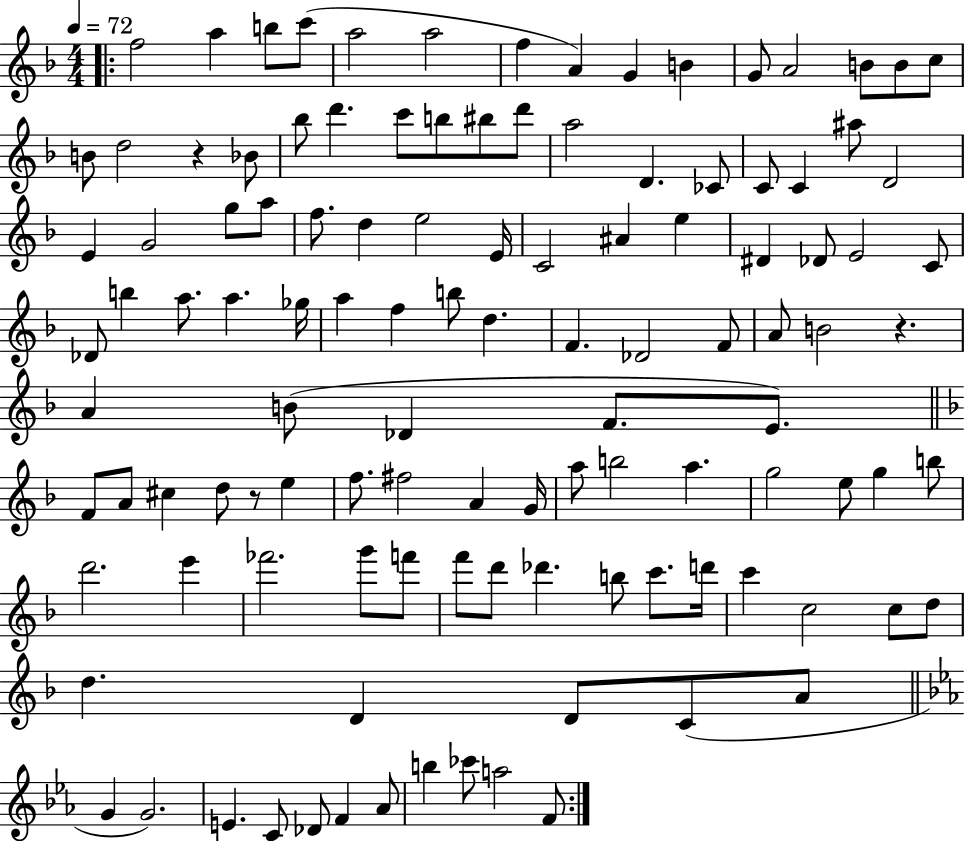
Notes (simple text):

F5/h A5/q B5/e C6/e A5/h A5/h F5/q A4/q G4/q B4/q G4/e A4/h B4/e B4/e C5/e B4/e D5/h R/q Bb4/e Bb5/e D6/q. C6/e B5/e B#5/e D6/e A5/h D4/q. Cb4/e C4/e C4/q A#5/e D4/h E4/q G4/h G5/e A5/e F5/e. D5/q E5/h E4/s C4/h A#4/q E5/q D#4/q Db4/e E4/h C4/e Db4/e B5/q A5/e. A5/q. Gb5/s A5/q F5/q B5/e D5/q. F4/q. Db4/h F4/e A4/e B4/h R/q. A4/q B4/e Db4/q F4/e. E4/e. F4/e A4/e C#5/q D5/e R/e E5/q F5/e. F#5/h A4/q G4/s A5/e B5/h A5/q. G5/h E5/e G5/q B5/e D6/h. E6/q Fb6/h. G6/e F6/e F6/e D6/e Db6/q. B5/e C6/e. D6/s C6/q C5/h C5/e D5/e D5/q. D4/q D4/e C4/e A4/e G4/q G4/h. E4/q. C4/e Db4/e F4/q Ab4/e B5/q Cb6/e A5/h F4/e